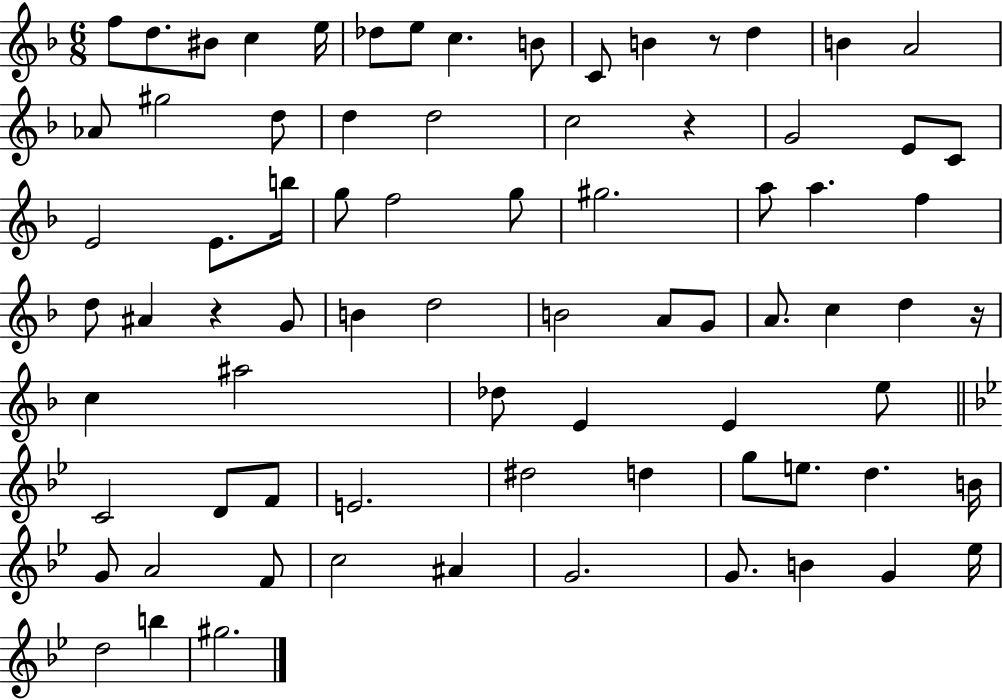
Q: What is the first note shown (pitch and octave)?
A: F5